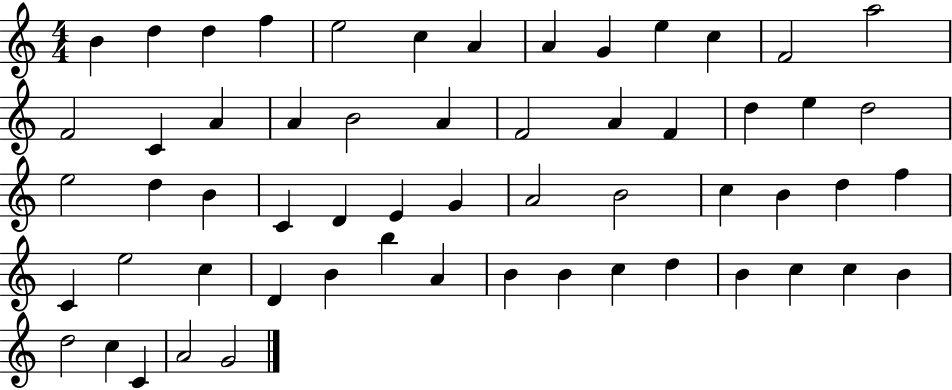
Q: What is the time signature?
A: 4/4